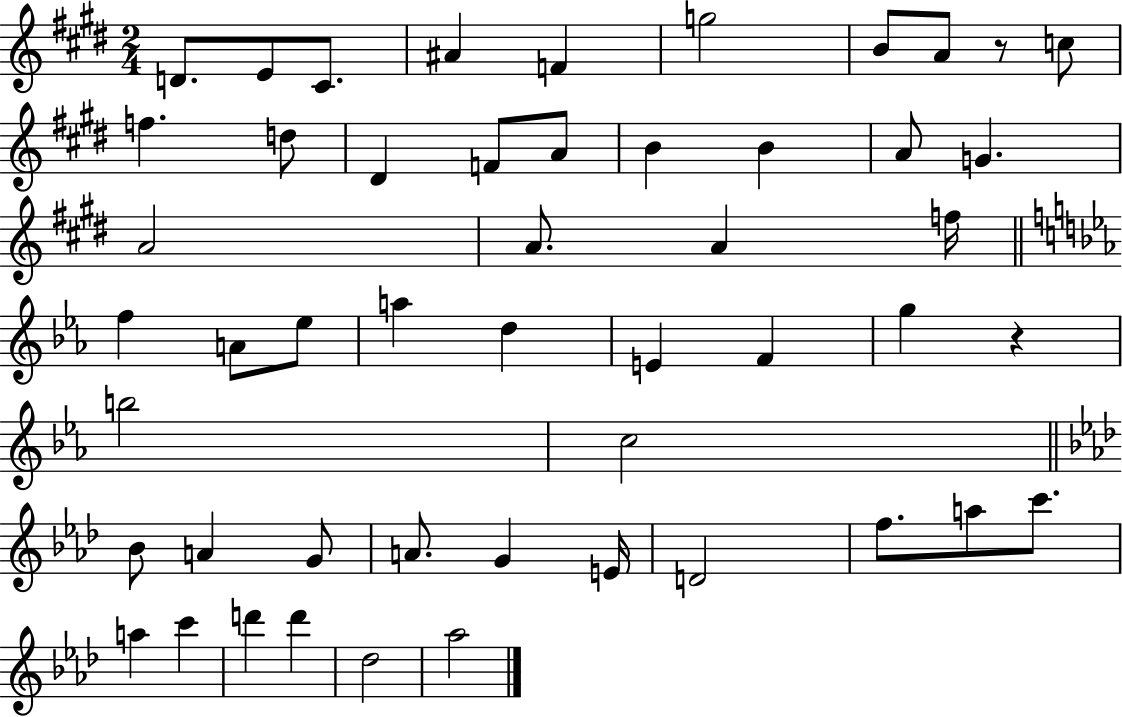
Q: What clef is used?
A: treble